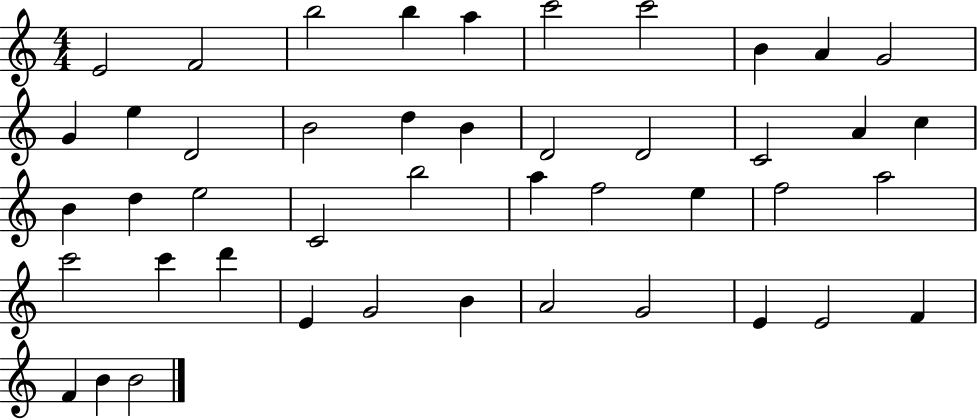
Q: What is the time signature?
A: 4/4